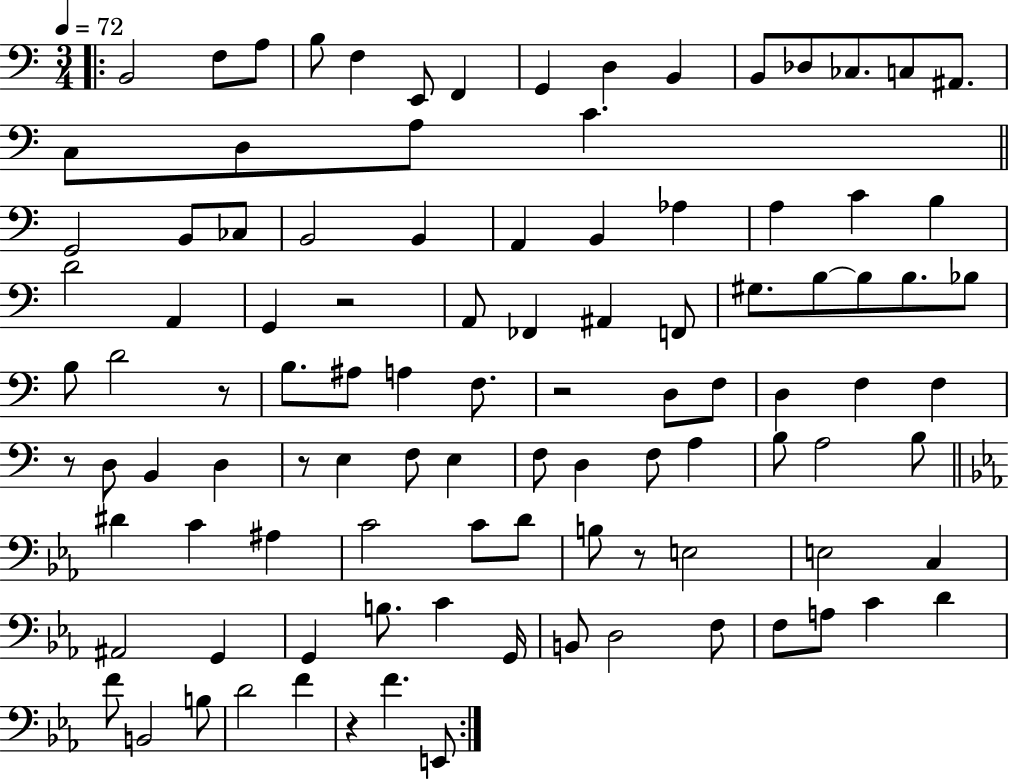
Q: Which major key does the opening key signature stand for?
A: C major